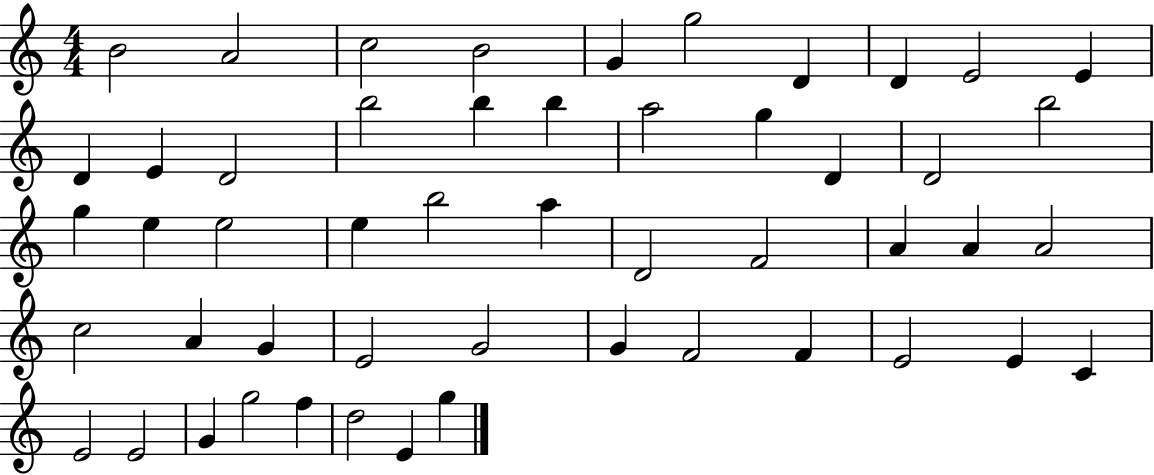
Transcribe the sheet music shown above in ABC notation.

X:1
T:
M:4/4
L:1/8
K:C
B4 A4 | c4 B4 | G2 g4 D2 | D2 E4 E2 |
D2 E2 D4 | b4 b2 b2 | a4 g2 D2 | D4 b4 |
g2 e2 e4 | e2 b4 a2 | D4 F4 | A2 A2 A4 |
c4 A2 G2 | E4 G4 | G2 F4 F2 | E4 E2 C2 |
E4 E4 | G2 g4 f2 | d4 E2 g2 |]